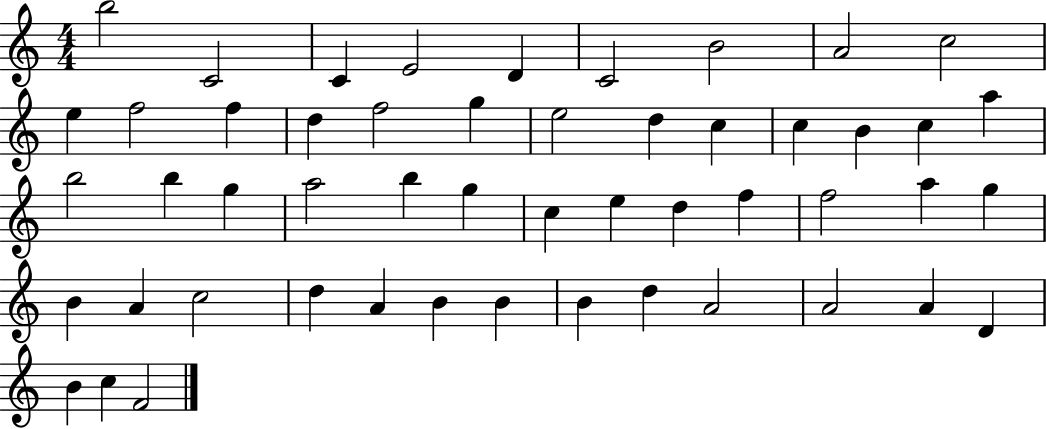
X:1
T:
M:4/4
L:1/8
K:C
b4 C4 | C2 E4 D2 | C4 B4 | A4 c4 |
e2 f4 f2 | d2 f4 g2 | e4 d2 c2 | c2 B2 c2 a2 |
b4 b2 g2 | a4 b2 g2 | c2 e2 d2 f2 | f4 a2 g2 |
B2 A2 c4 | d2 A2 B2 B2 | B2 d2 A4 | A4 A2 D2 |
B2 c2 F4 |]